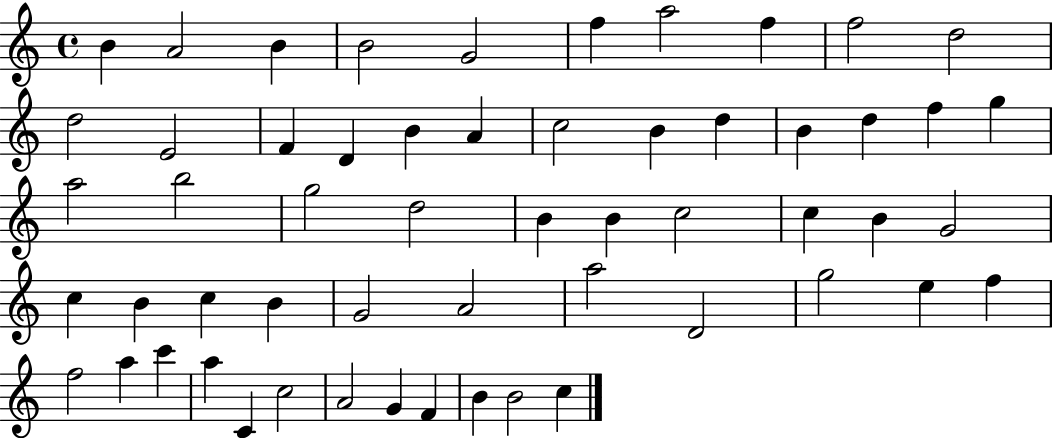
B4/q A4/h B4/q B4/h G4/h F5/q A5/h F5/q F5/h D5/h D5/h E4/h F4/q D4/q B4/q A4/q C5/h B4/q D5/q B4/q D5/q F5/q G5/q A5/h B5/h G5/h D5/h B4/q B4/q C5/h C5/q B4/q G4/h C5/q B4/q C5/q B4/q G4/h A4/h A5/h D4/h G5/h E5/q F5/q F5/h A5/q C6/q A5/q C4/q C5/h A4/h G4/q F4/q B4/q B4/h C5/q